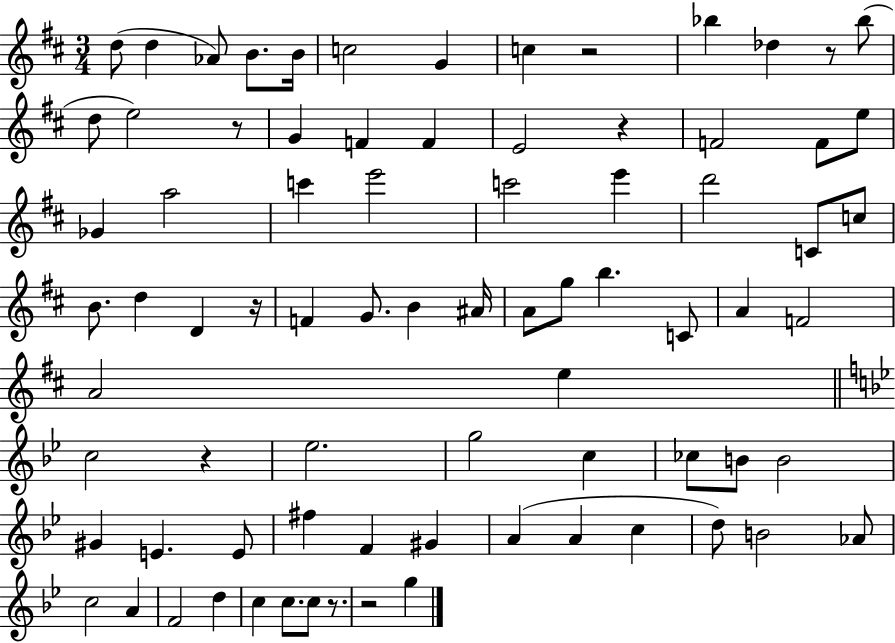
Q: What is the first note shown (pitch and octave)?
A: D5